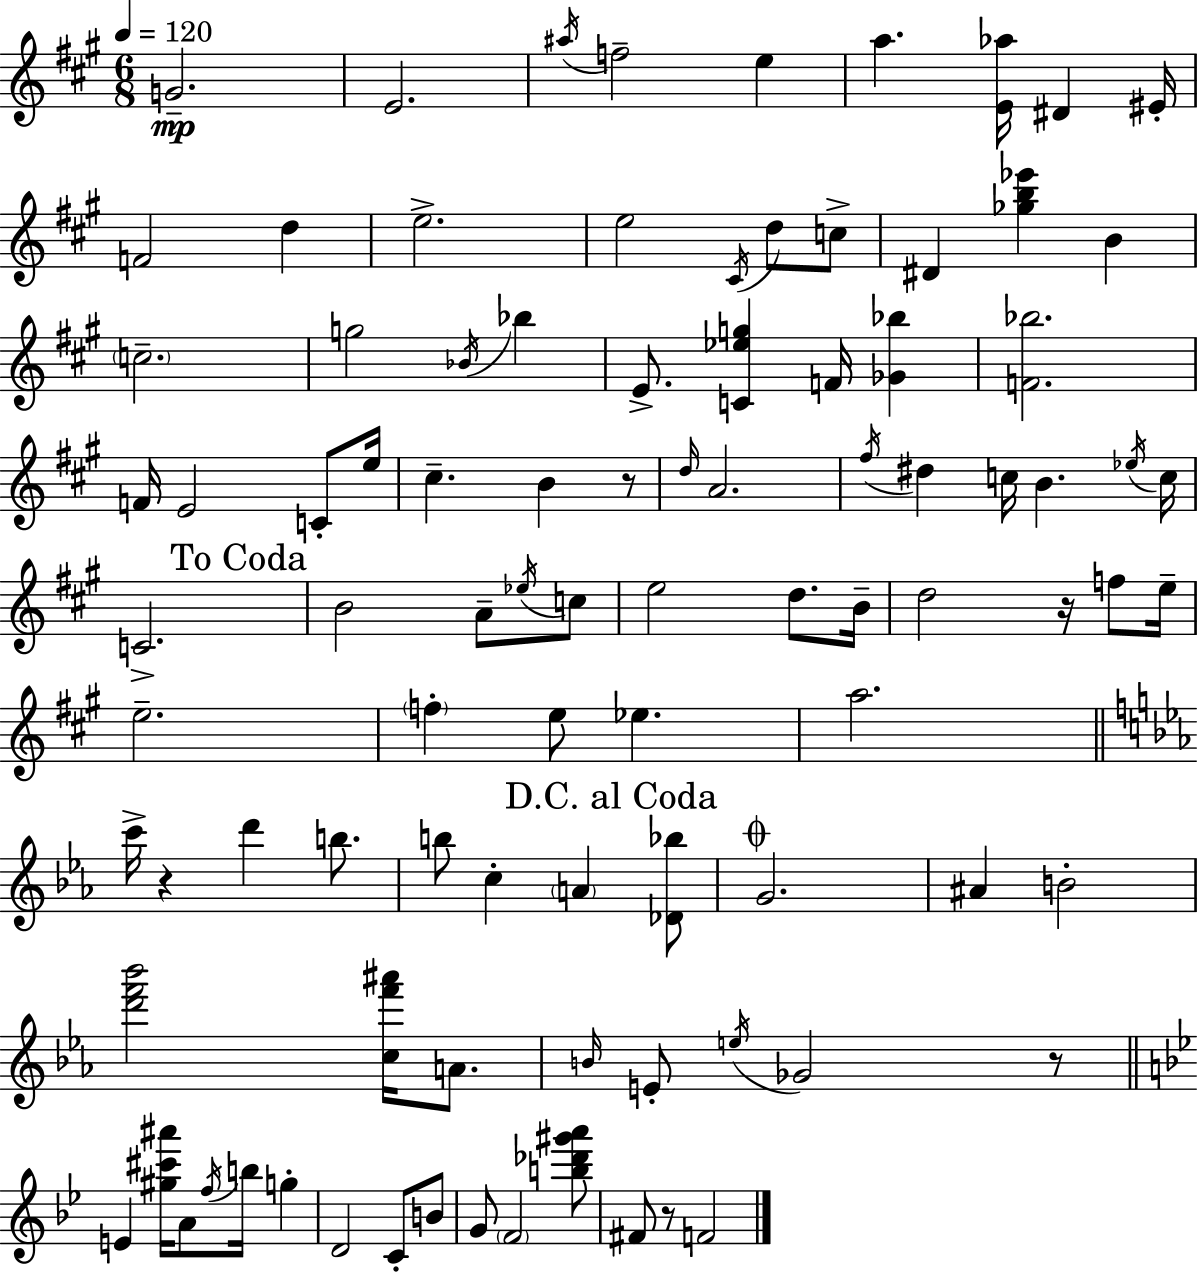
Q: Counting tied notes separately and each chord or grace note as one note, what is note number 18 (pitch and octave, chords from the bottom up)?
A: [Gb5,B5,Eb6]